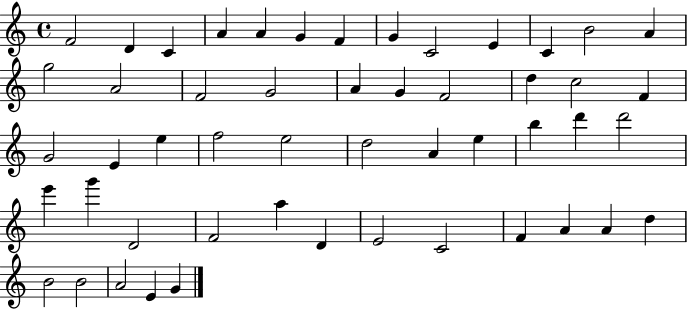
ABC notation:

X:1
T:
M:C
L:1/8
K:C
F4 D2 C2 | A2 A2 G2 F2 | G2 C4 E2 | C2 B4 A2 |
g4 A4 | F4 G4 | A2 G2 F4 | d2 c4 F2 |
G4 E2 e2 | f4 e4 | d4 A2 e2 | b2 d'2 d'4 |
e'2 g'2 D4 | F4 a2 D2 | E4 C4 | F2 A2 A2 d2 |
B4 B4 | A4 E2 G2 |]